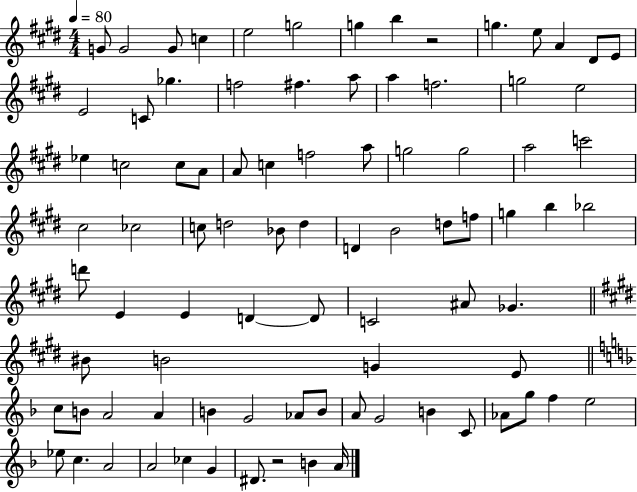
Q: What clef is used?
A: treble